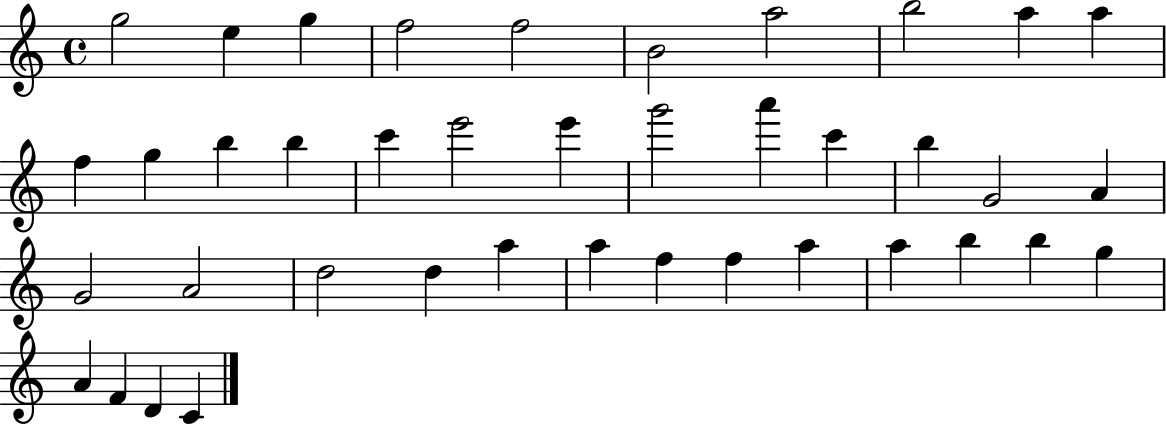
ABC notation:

X:1
T:
M:C
L:1/8
K:C
g4 e2 g2 | f4 f4 | B4 a4 | b4 a2 a2 |
f2 g2 b2 b2 | c'2 e'4 e'2 | g'4 a'2 c'2 | b2 G4 A2 |
G4 A4 | d4 d2 a2 | a2 f2 f2 a2 | a2 b2 b2 g2 |
A2 F2 D2 C2 |]